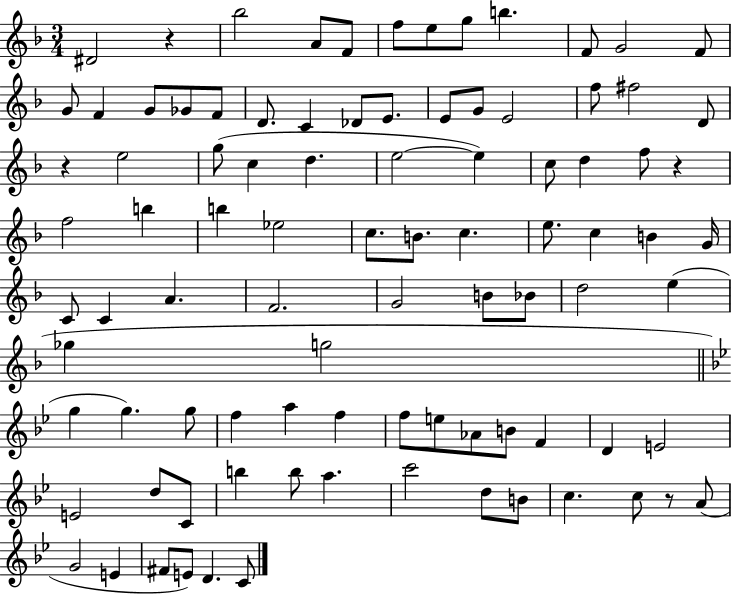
D#4/h R/q Bb5/h A4/e F4/e F5/e E5/e G5/e B5/q. F4/e G4/h F4/e G4/e F4/q G4/e Gb4/e F4/e D4/e. C4/q Db4/e E4/e. E4/e G4/e E4/h F5/e F#5/h D4/e R/q E5/h G5/e C5/q D5/q. E5/h E5/q C5/e D5/q F5/e R/q F5/h B5/q B5/q Eb5/h C5/e. B4/e. C5/q. E5/e. C5/q B4/q G4/s C4/e C4/q A4/q. F4/h. G4/h B4/e Bb4/e D5/h E5/q Gb5/q G5/h G5/q G5/q. G5/e F5/q A5/q F5/q F5/e E5/e Ab4/e B4/e F4/q D4/q E4/h E4/h D5/e C4/e B5/q B5/e A5/q. C6/h D5/e B4/e C5/q. C5/e R/e A4/e G4/h E4/q F#4/e E4/e D4/q. C4/e